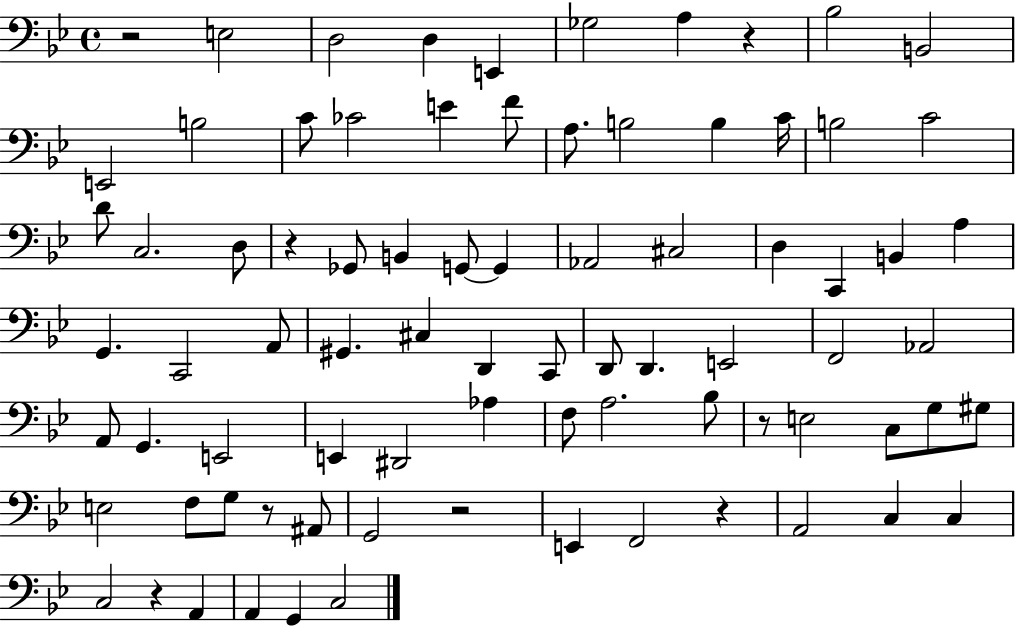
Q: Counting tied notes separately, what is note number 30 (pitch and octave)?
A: D3